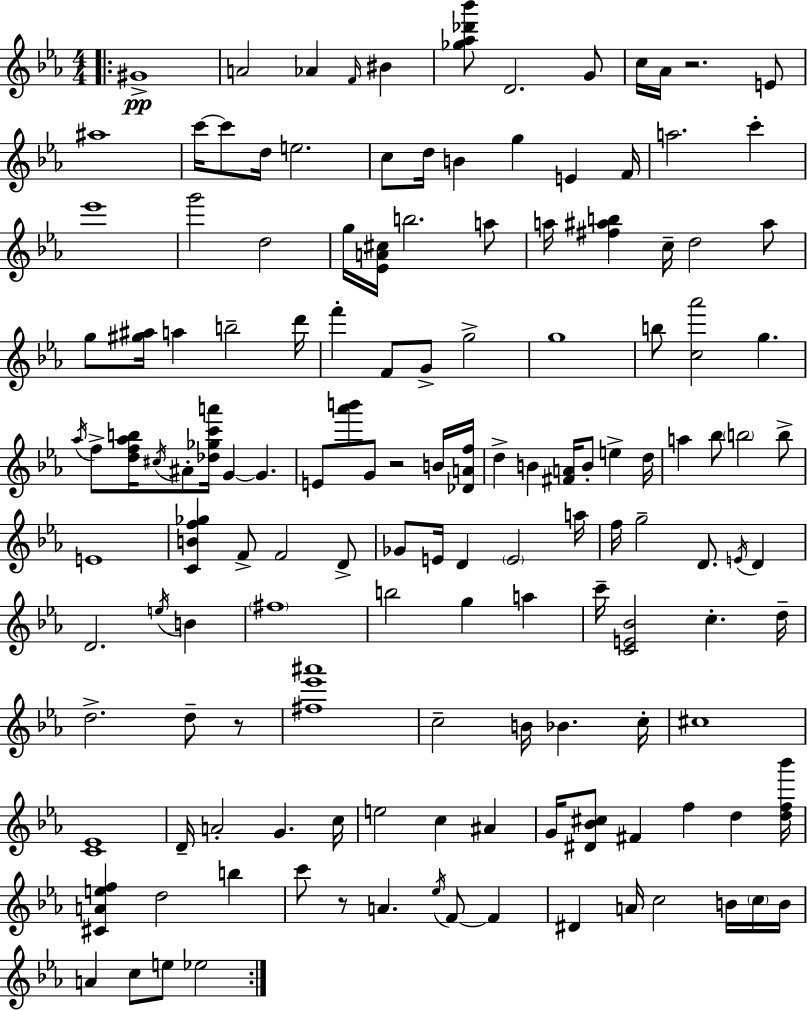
G#4/w A4/h Ab4/q {F4/s} B#4/q [Gb5,Ab5,Db6,Bb6]/e D4/h. G4/e C5/s Ab4/s R/h. E4/e A#5/w C6/s C6/e D5/s E5/h. C5/e D5/s B4/q G5/q E4/q F4/s A5/h. C6/q Eb6/w G6/h D5/h G5/s [Eb4,A4,C#5]/s B5/h. A5/e A5/s [F#5,A#5,B5]/q C5/s D5/h A#5/e G5/e [G#5,A#5]/s A5/q B5/h D6/s F6/q F4/e G4/e G5/h G5/w B5/e [C5,Ab6]/h G5/q. {Ab5/s} F5/e [D5,F5,Ab5,B5]/s {C#5/s} A#4/e [Db5,Gb5,C6,A6]/s G4/q G4/q. E4/e [Ab6,B6]/e G4/e R/h B4/s [Db4,A4,F5]/s D5/q B4/q [F#4,A4]/s B4/e E5/q D5/s A5/q Bb5/e B5/h B5/e E4/w [C4,B4,F5,Gb5]/q F4/e F4/h D4/e Gb4/e E4/s D4/q E4/h A5/s F5/s G5/h D4/e. {E4/s} D4/q D4/h. {E5/s} B4/q F#5/w B5/h G5/q A5/q C6/s [C4,E4,Bb4]/h C5/q. D5/s D5/h. D5/e R/e [F#5,Eb6,A#6]/w C5/h B4/s Bb4/q. C5/s C#5/w [C4,Eb4]/w D4/s A4/h G4/q. C5/s E5/h C5/q A#4/q G4/s [D#4,Bb4,C#5]/e F#4/q F5/q D5/q [D5,F5,Bb6]/s [C#4,A4,E5,F5]/q D5/h B5/q C6/e R/e A4/q. {Eb5/s} F4/e F4/q D#4/q A4/s C5/h B4/s C5/s B4/s A4/q C5/e E5/e Eb5/h